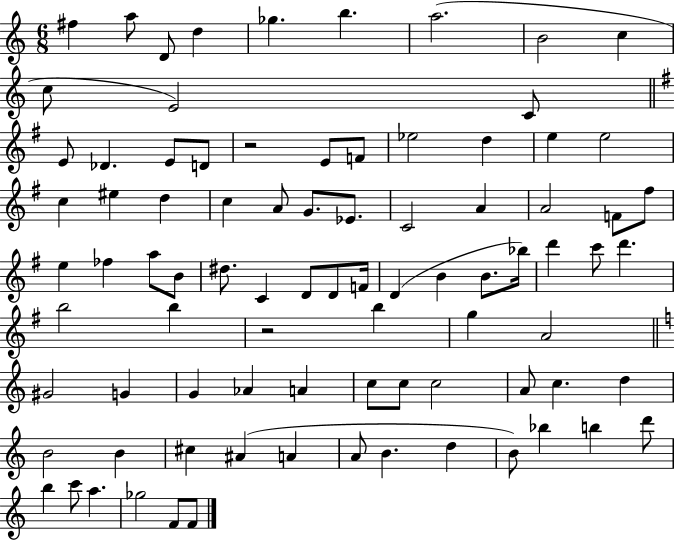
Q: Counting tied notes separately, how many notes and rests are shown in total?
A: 86